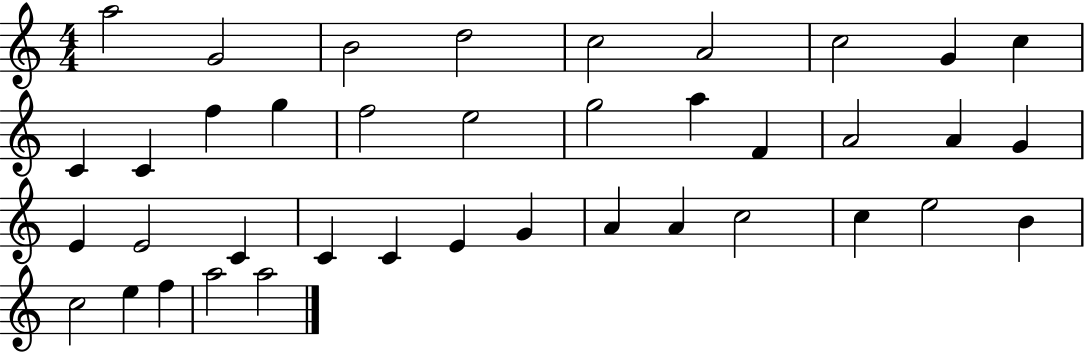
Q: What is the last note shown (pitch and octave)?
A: A5